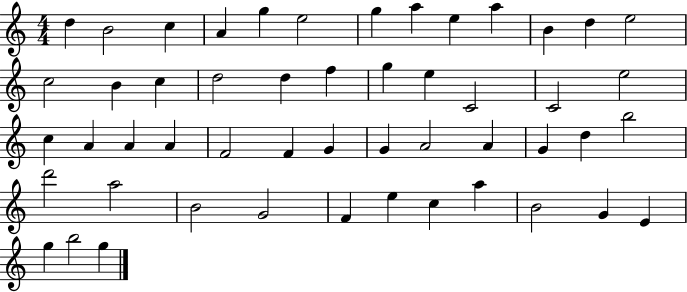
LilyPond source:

{
  \clef treble
  \numericTimeSignature
  \time 4/4
  \key c \major
  d''4 b'2 c''4 | a'4 g''4 e''2 | g''4 a''4 e''4 a''4 | b'4 d''4 e''2 | \break c''2 b'4 c''4 | d''2 d''4 f''4 | g''4 e''4 c'2 | c'2 e''2 | \break c''4 a'4 a'4 a'4 | f'2 f'4 g'4 | g'4 a'2 a'4 | g'4 d''4 b''2 | \break d'''2 a''2 | b'2 g'2 | f'4 e''4 c''4 a''4 | b'2 g'4 e'4 | \break g''4 b''2 g''4 | \bar "|."
}